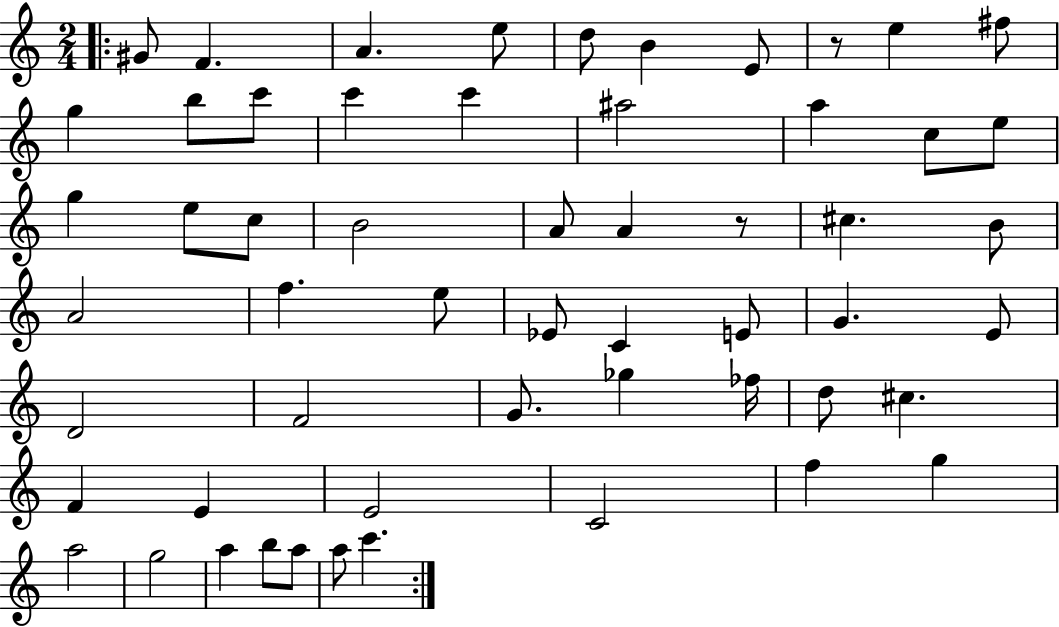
G#4/e F4/q. A4/q. E5/e D5/e B4/q E4/e R/e E5/q F#5/e G5/q B5/e C6/e C6/q C6/q A#5/h A5/q C5/e E5/e G5/q E5/e C5/e B4/h A4/e A4/q R/e C#5/q. B4/e A4/h F5/q. E5/e Eb4/e C4/q E4/e G4/q. E4/e D4/h F4/h G4/e. Gb5/q Fb5/s D5/e C#5/q. F4/q E4/q E4/h C4/h F5/q G5/q A5/h G5/h A5/q B5/e A5/e A5/e C6/q.